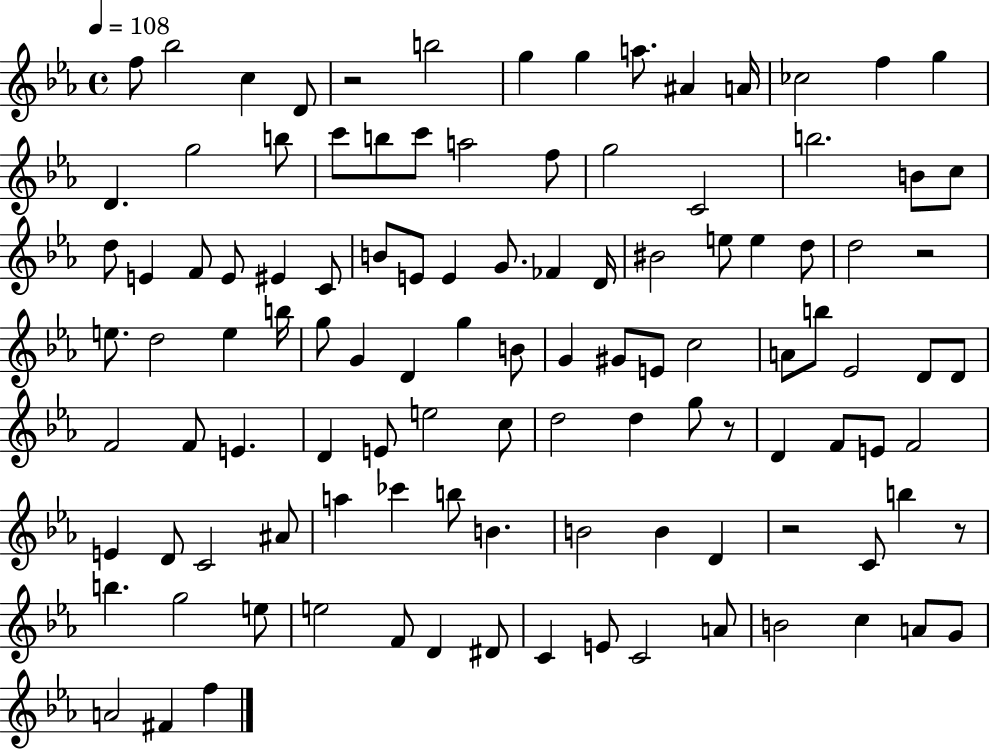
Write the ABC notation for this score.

X:1
T:
M:C
L:1/8
Q:1/4=108
K:Eb
f b4 c2 D | z4 =b4 | g2 g2 =a3/2 ^A2 =A/2 | _c4 f2 g2 |
D3 g4 =b | c' =b c' =a4 f | g4 C4 | =b6 =B c |
d =E2 F =E ^E2 C | =B =E =E2 G3/2 _F2 D/2 | ^B4 =e =e2 d | d4 z4 |
=e3/2 d4 =e2 =b/2 | g G2 D2 g2 =B | G2 ^G =E c4 | =A =b E4 D D |
F4 F =E3 | D2 =E =e4 c | d4 d2 g z | D2 F =E F4 |
=E2 D C4 ^A | =a2 _c'2 =b =B3 | =B4 =B2 D2 | z4 C =b2 z |
=b3 g4 =e | =e4 F D2 ^D | C2 =E C4 =A | =B4 c2 =A G |
=A4 ^F2 =f2 |]